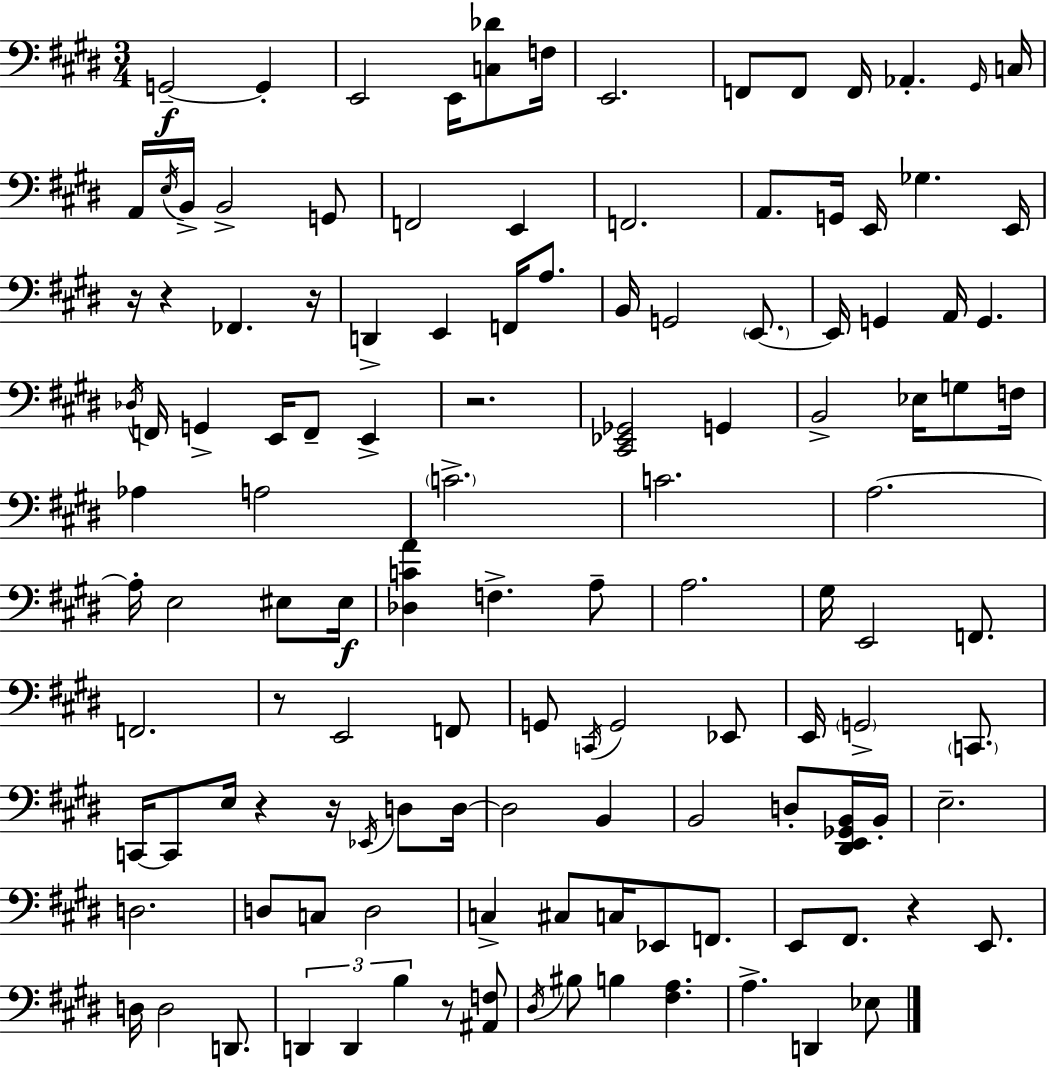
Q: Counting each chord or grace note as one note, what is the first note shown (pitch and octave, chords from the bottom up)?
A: G2